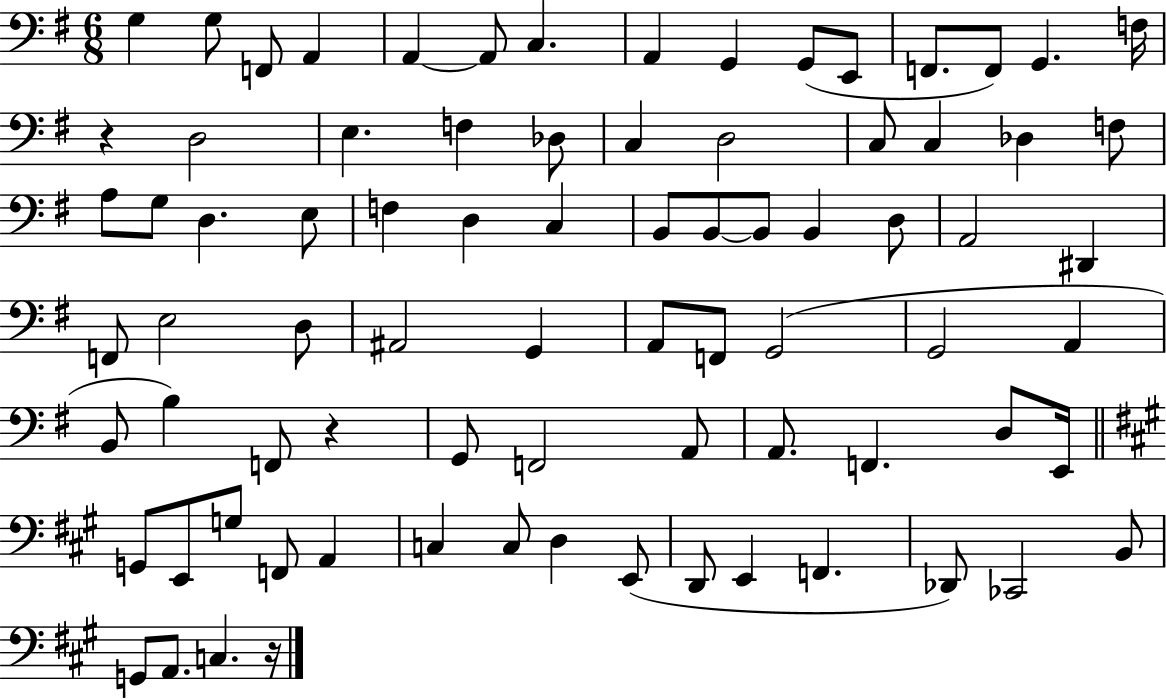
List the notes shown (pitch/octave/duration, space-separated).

G3/q G3/e F2/e A2/q A2/q A2/e C3/q. A2/q G2/q G2/e E2/e F2/e. F2/e G2/q. F3/s R/q D3/h E3/q. F3/q Db3/e C3/q D3/h C3/e C3/q Db3/q F3/e A3/e G3/e D3/q. E3/e F3/q D3/q C3/q B2/e B2/e B2/e B2/q D3/e A2/h D#2/q F2/e E3/h D3/e A#2/h G2/q A2/e F2/e G2/h G2/h A2/q B2/e B3/q F2/e R/q G2/e F2/h A2/e A2/e. F2/q. D3/e E2/s G2/e E2/e G3/e F2/e A2/q C3/q C3/e D3/q E2/e D2/e E2/q F2/q. Db2/e Cb2/h B2/e G2/e A2/e. C3/q. R/s